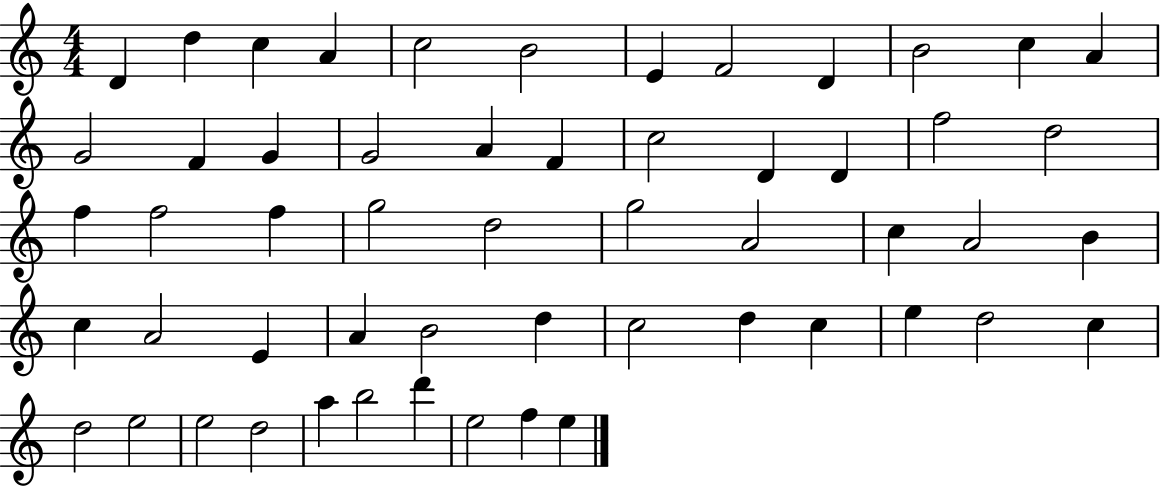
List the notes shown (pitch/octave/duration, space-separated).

D4/q D5/q C5/q A4/q C5/h B4/h E4/q F4/h D4/q B4/h C5/q A4/q G4/h F4/q G4/q G4/h A4/q F4/q C5/h D4/q D4/q F5/h D5/h F5/q F5/h F5/q G5/h D5/h G5/h A4/h C5/q A4/h B4/q C5/q A4/h E4/q A4/q B4/h D5/q C5/h D5/q C5/q E5/q D5/h C5/q D5/h E5/h E5/h D5/h A5/q B5/h D6/q E5/h F5/q E5/q